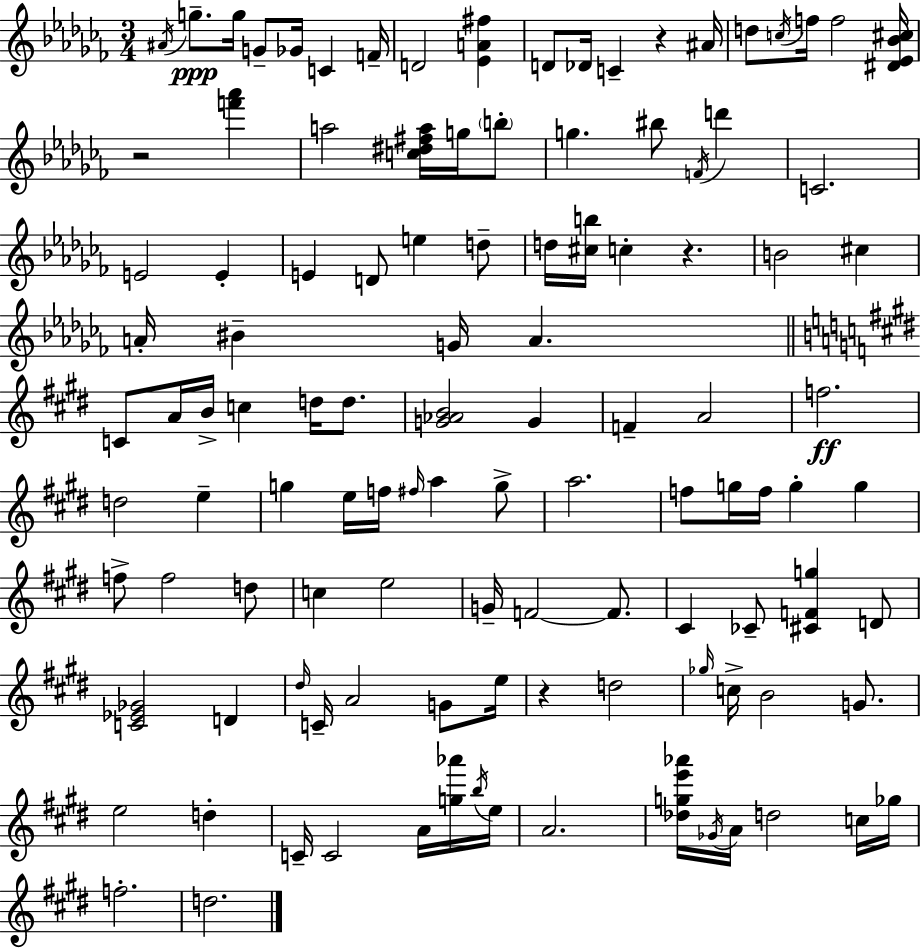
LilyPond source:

{
  \clef treble
  \numericTimeSignature
  \time 3/4
  \key aes \minor
  \acciaccatura { ais'16 }\ppp g''8.-- g''16 g'8-- ges'16 c'4 f'16-- | d'2 <ees' a' fis''>4 | d'8 des'16 c'4-- r4 ais'16 | d''8 \acciaccatura { c''16 } f''16 f''2 <dis' ees' bes' cis''>16 | \break r2 <f''' aes'''>4 | a''2 <c'' dis'' fis'' a''>16 g''16 \parenthesize b''8-. | g''4. bis''8 \acciaccatura { f'16 } d'''4 | c'2. | \break e'2 e'4-. | e'4 d'8 e''4 d''8-- | d''16 <cis'' b''>16 c''4-. r4. | b'2 cis''4 | \break a'16-. bis'4-- g'16 a'4. | \bar "||" \break \key e \major c'8 a'16 b'16-> c''4 d''16 d''8. | <g' aes' b'>2 g'4 | f'4-- a'2 | f''2.\ff | \break d''2 e''4-- | g''4 e''16 f''16 \grace { fis''16 } a''4 g''8-> | a''2. | f''8 g''16 f''16 g''4-. g''4 | \break f''8-> f''2 d''8 | c''4 e''2 | g'16-- f'2~ f'8. | cis'4 ces'8-- <cis' f' g''>4 d'8 | \break <c' ees' ges'>2 d'4 | \grace { dis''16 } c'16-- a'2 g'8 e''16 | r4 d''2 | \grace { ges''16 } c''16-> b'2 g'8. | \break e''2 d''4-. | c'16-- c'2 a'16 <g'' aes'''>16 \acciaccatura { b''16 } e''16 | a'2. | <des'' g'' e''' aes'''>16 \acciaccatura { ges'16 } a'16 d''2 c''16 ges''16 | \break f''2.-. | d''2. | \bar "|."
}